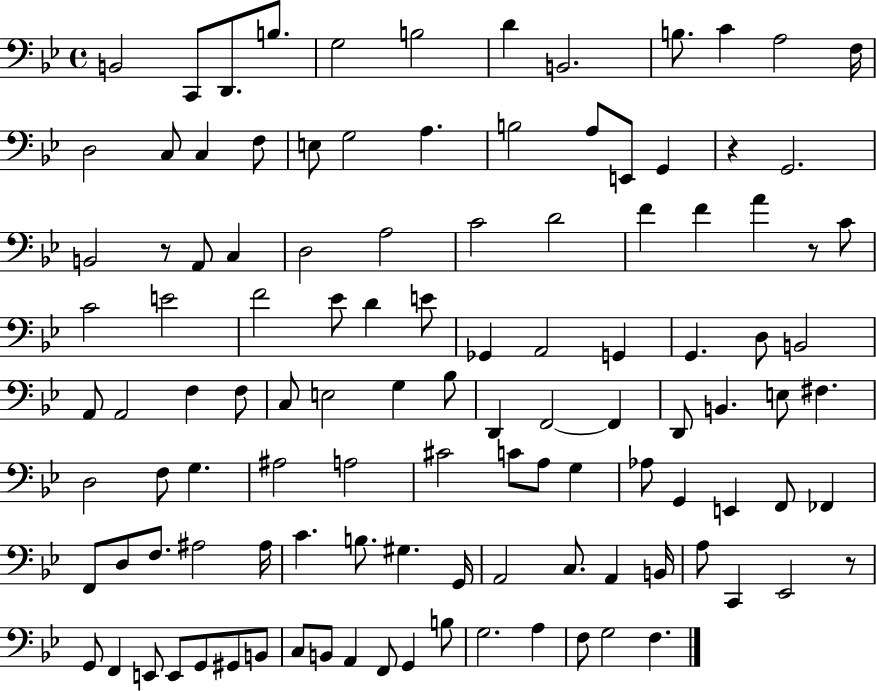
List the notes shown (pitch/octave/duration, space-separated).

B2/h C2/e D2/e. B3/e. G3/h B3/h D4/q B2/h. B3/e. C4/q A3/h F3/s D3/h C3/e C3/q F3/e E3/e G3/h A3/q. B3/h A3/e E2/e G2/q R/q G2/h. B2/h R/e A2/e C3/q D3/h A3/h C4/h D4/h F4/q F4/q A4/q R/e C4/e C4/h E4/h F4/h Eb4/e D4/q E4/e Gb2/q A2/h G2/q G2/q. D3/e B2/h A2/e A2/h F3/q F3/e C3/e E3/h G3/q Bb3/e D2/q F2/h F2/q D2/e B2/q. E3/e F#3/q. D3/h F3/e G3/q. A#3/h A3/h C#4/h C4/e A3/e G3/q Ab3/e G2/q E2/q F2/e Fb2/q F2/e D3/e F3/e. A#3/h A#3/s C4/q. B3/e. G#3/q. G2/s A2/h C3/e. A2/q B2/s A3/e C2/q Eb2/h R/e G2/e F2/q E2/e E2/e G2/e G#2/e B2/e C3/e B2/e A2/q F2/e G2/q B3/e G3/h. A3/q F3/e G3/h F3/q.